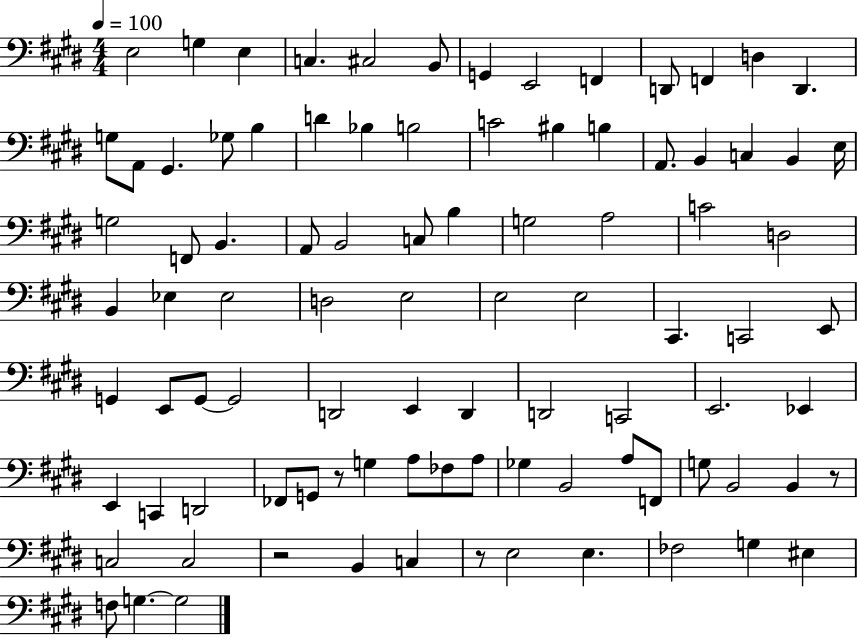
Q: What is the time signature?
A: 4/4